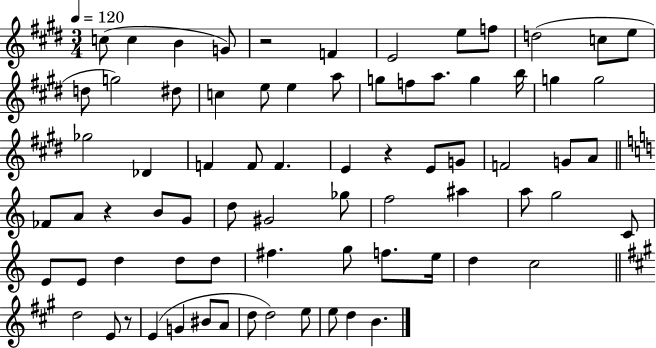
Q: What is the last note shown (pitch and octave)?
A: B4